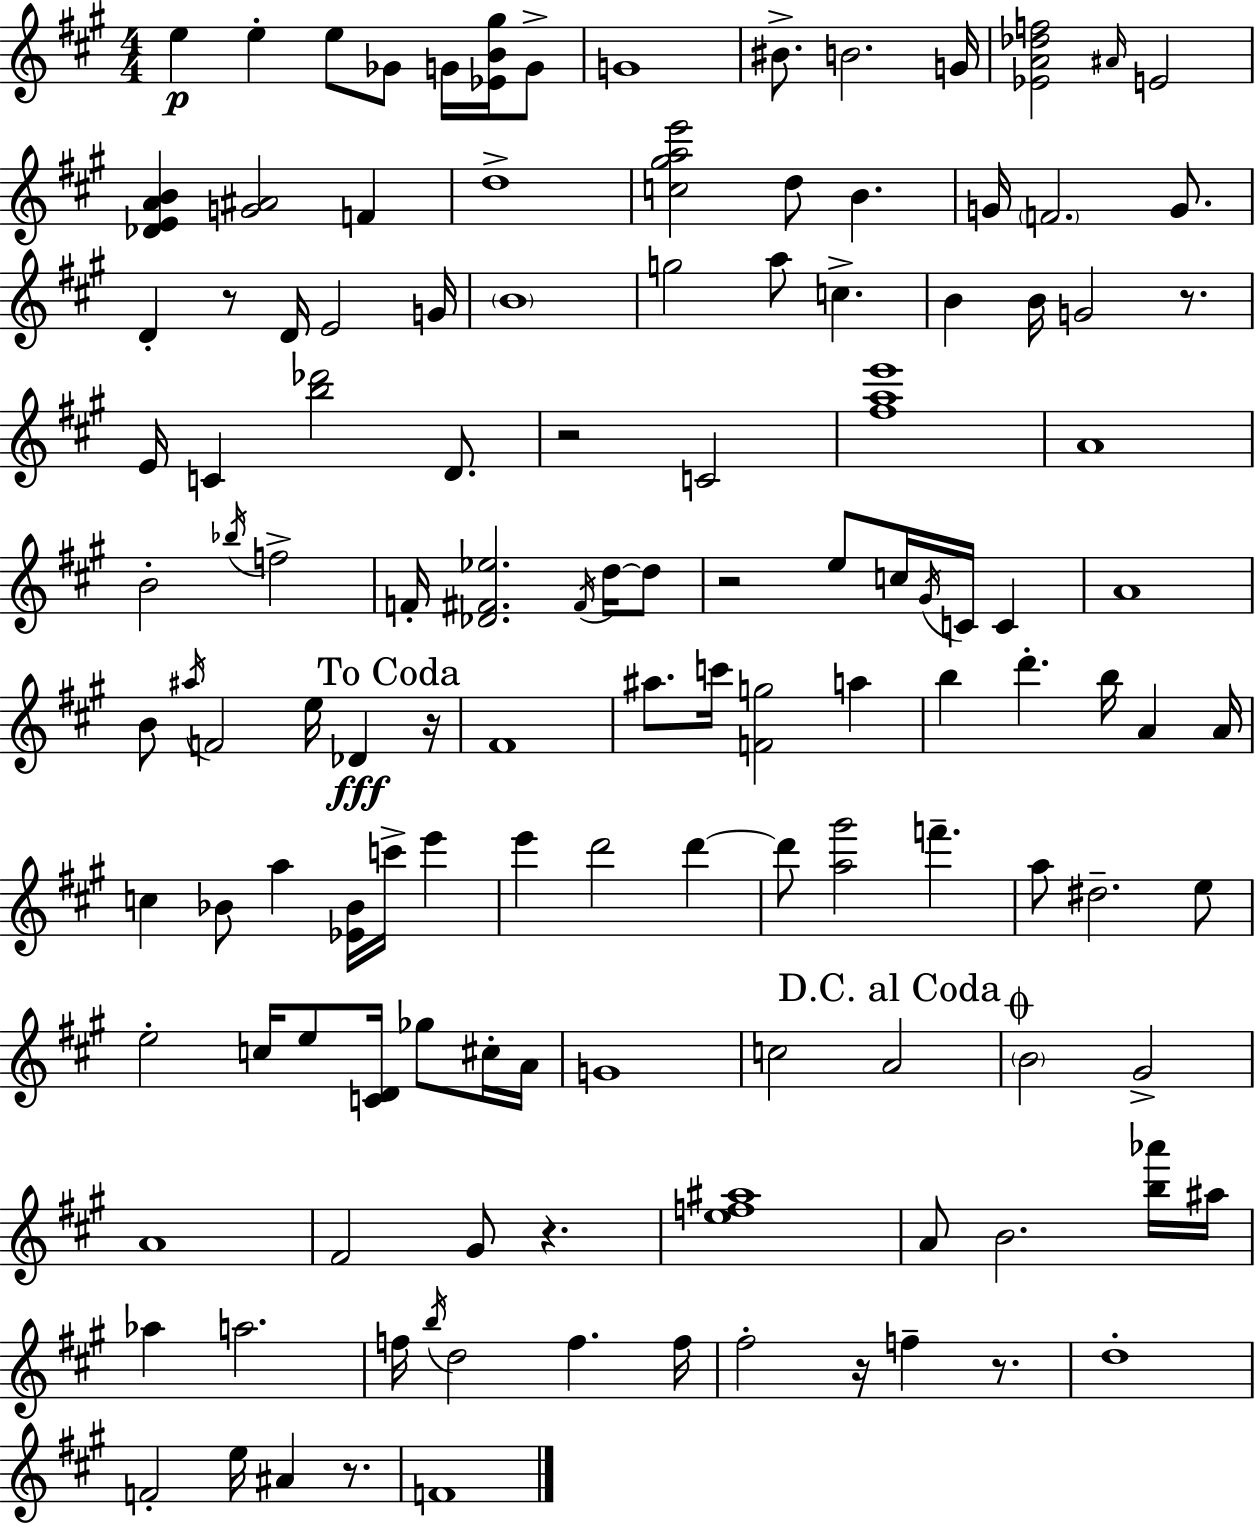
X:1
T:
M:4/4
L:1/8
K:A
!p!e2 .e2 e _G =G/2 [_EB^g]/2 !accent!=G | =G8 | !accent!^B3/2 =B6 =G/2 | [_EA_d=f]4 {^A/2} =E4 |
[_DEAB]2 [=G^A]4 =F2 | !accent!d8 | [=cgae']4 d B3 | =G/2 =F6 =G3/2 |
.D2 z D/2 E4 =G/2 | B8 | =g4 a !accent!=c3 | B2 B/2 =G4 z3/2 |
E/2 =C2 [b_d']4 =D3/2 | z4 =C4 | [fae']8 | A8 |
.B4 {/_b/2} !accent!=f4 | .=F/2 [_D^F_e]6 {/^F/2} =d/2- =d | z4 e =c/2 {/G/2} =C/2 =C2 | A8 |
B {/^a/2} =F4 e/2 !fff!_D2 z/2 "^To Coda"| F8 | ^a3/2 =c'/2 [=F=g]4 =a2 | b2 .d'3 b/2 A2 A/2 |
=c2 _B a2 [_E_B]/2 !accent!=c'/2 =e'2 | e'2 d'4 d'2- | d' [ag']4 !tenuto!=f'3 | a !tenuto!^d6 e |
.e4 =c/2 e [=CD]/2 _g .^c/2 A/2 | =G8 | =c4 A4 "^D.C. al Coda"| !coda!B4 !accent!G4 |
A8 | F4 G z3 | [e=f^a]8 | A B6 [b_a']/2 ^a/2 |
_a2 =a6 | =f/2 {/b/2} d4 =f3 =f/2 | .f4 z/2 !tenuto!=f2 z3/2 | .d8 |
.=F4 e/2 ^A2 z3/2 | =F8 |]